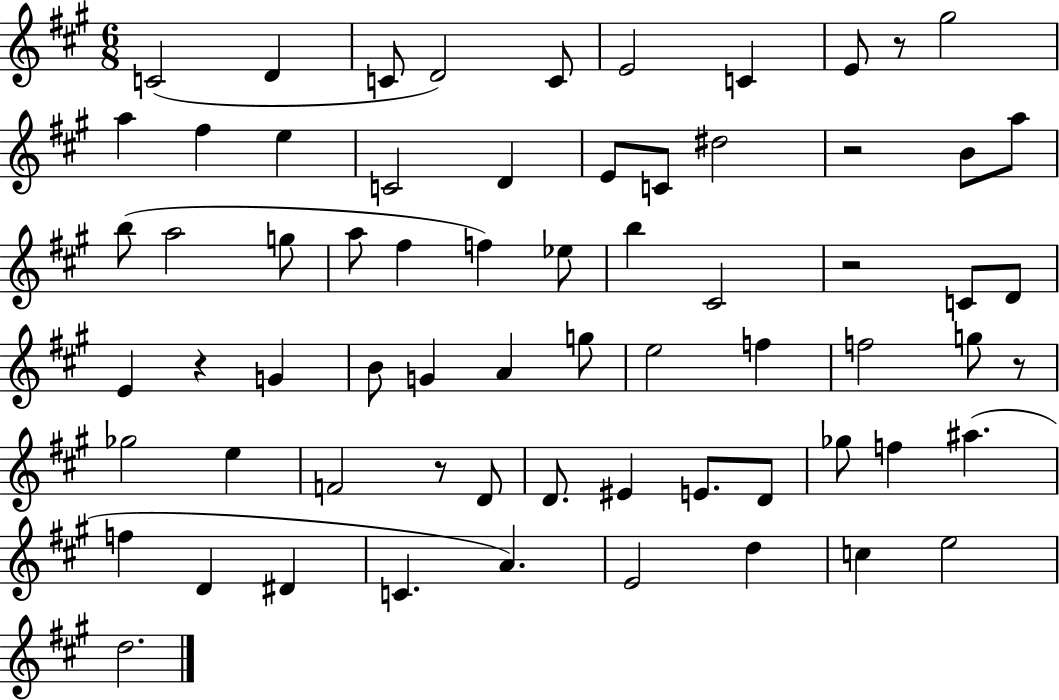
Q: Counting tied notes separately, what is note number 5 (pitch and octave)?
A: C4